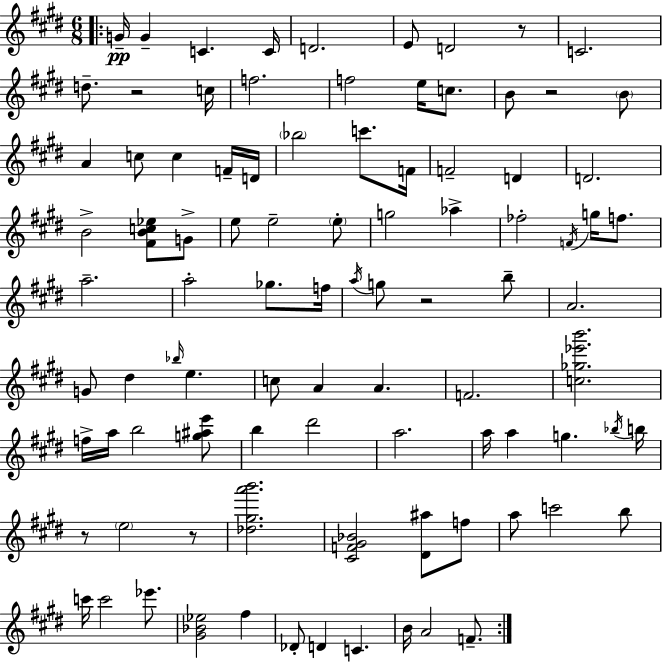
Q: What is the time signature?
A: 6/8